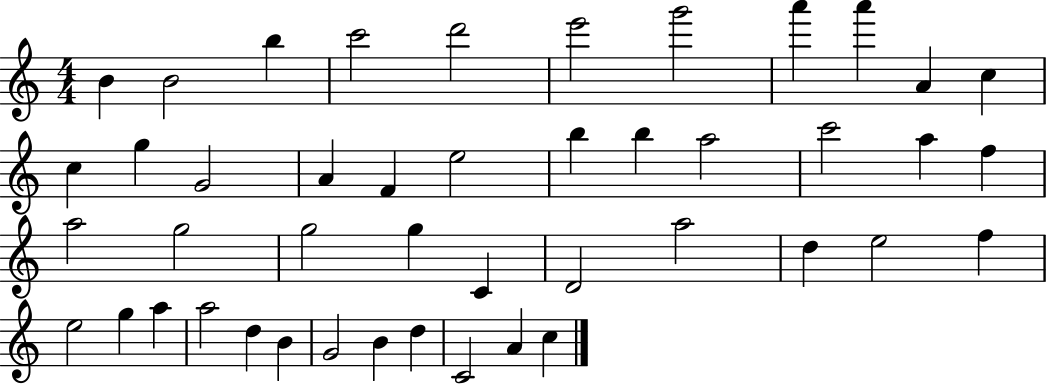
X:1
T:
M:4/4
L:1/8
K:C
B2 B4 b2 | c'4 d'4 | e'4 g'4 | a'2 a'2 A2 c2 |
c2 g2 G4 | A2 F2 e4 | b2 b2 a4 | c'4 a2 f2 |
a4 g4 | g4 g2 C2 | D4 a4 | d2 e4 f2 |
e4 g2 a2 | a4 d2 B2 | G4 B2 d2 | C4 A2 c2 |]